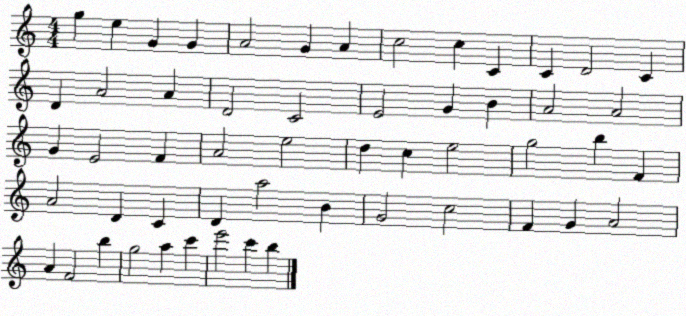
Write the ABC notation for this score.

X:1
T:
M:4/4
L:1/8
K:C
g2 e2 G2 G2 | A4 G2 A2 | c4 c2 C2 | C2 D4 C2 |
D2 A4 A2 | D4 C4 | E4 G2 B2 | A4 A4 |
G2 E4 F2 | A4 e4 | d2 c2 e4 | g4 b2 F2 |
A4 D2 C2 | D2 a4 B2 | G4 c4 | F2 G2 A4 |
A2 F4 b2 | g4 a2 c'2 | e'4 c'2 b2 |]